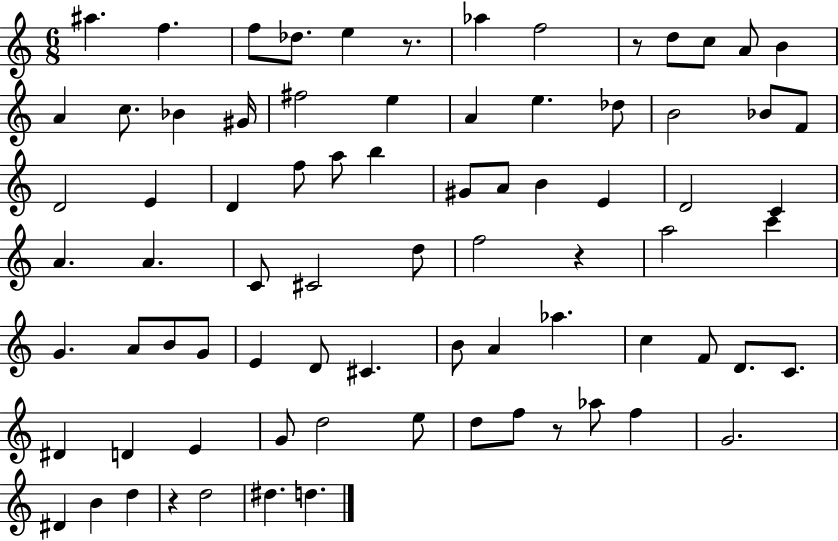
X:1
T:
M:6/8
L:1/8
K:C
^a3 f3 | f _d3/2 e2 z3/2 | _a2 f4 | z d c A B2 |
A2 c3/2 _B2 ^G/2 | ^f4 e2 | A2 e3 _d | B4 _B F |
D4 E2 | D2 f a b2 | ^G A B2 E2 | D4 C2 |
A3 A3 | C ^C4 d | f4 z2 | a4 c'2 |
G3 A B G | E2 D ^C3 | B A2 _a3 | c2 F D3/2 C3/2 |
^D2 =D2 E2 | G d4 e | d f z _a f2 | G6 |
^D2 B2 =d2 | z2 d4 | ^d3 =d3 |]